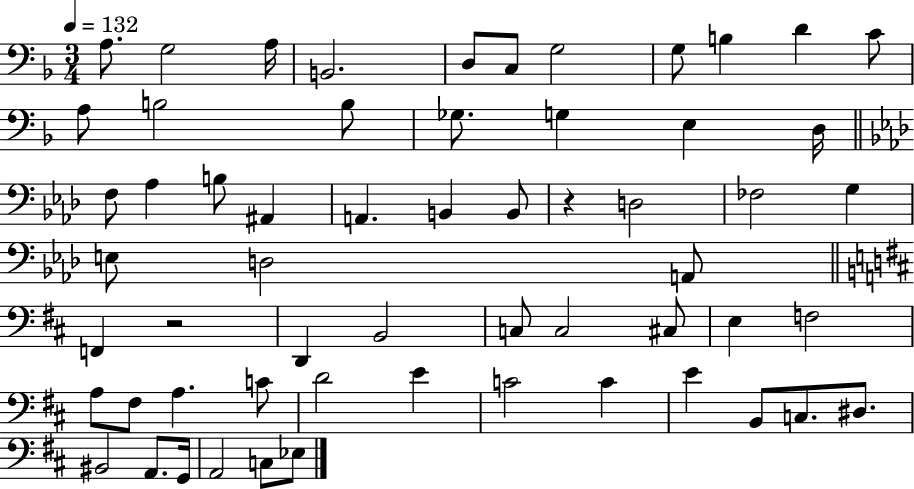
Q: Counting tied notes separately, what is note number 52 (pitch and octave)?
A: B#2